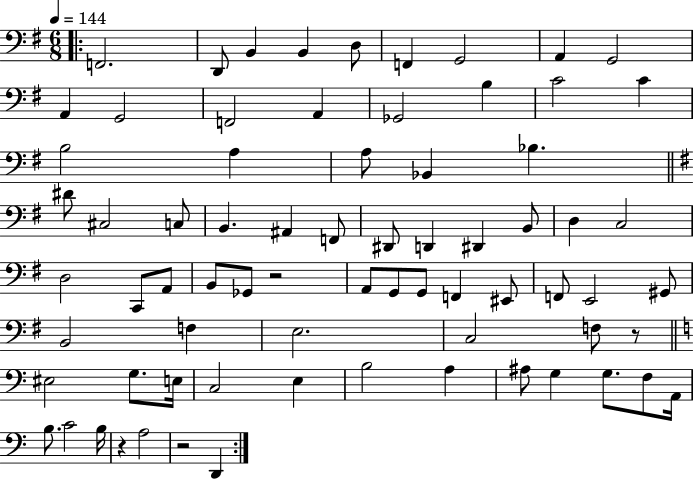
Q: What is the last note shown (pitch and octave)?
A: D2